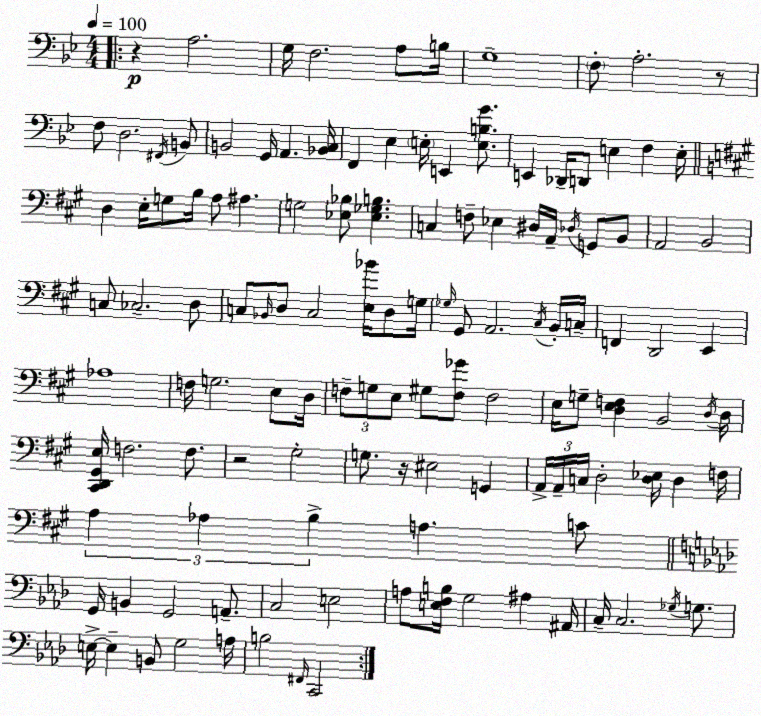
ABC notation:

X:1
T:
M:4/4
L:1/8
Q:1/4=100
K:Bb clef=bass
|: !p!z2 A,6 | G,/2 F,6 A, =B,/2 | !tenuto!G,8 | .F, .A,6 z |
F, D,6 {/^F,,/2} =B,, | =B,,4 G,,/2 A,,3 [_B,,C,]/2 | F,,2 E,2 .=E,/2 =E,,2 [=E,=B,G]3/2 | =E,,2 !tenuto!_D,,/2 =D,, =E,2 F,2 .=E,/2 ||
K:A clef=bass
D,2 .E,/2 =G, B,/2 A, ^A,3 | =G,4 [_E,_B,] [_E,_G,=B,]3 | =C,2 !tenuto!=F, _E,2 ^D,/2 !tenuto!A,,/2 {/_D,/2} =G,, B,, | A,,4 B,,4 |
=C, !tenuto!_C,6 D, | =C, {_B,,/2} D, =C,4 [E,_B]/2 D, =G,/2 | {_G,/2} ^G,, A,,6 {/C,/2} .B,,/2 !tenuto!=C,/2 | =F,,2 D,,4 E,,2 |
_A,8 | =F,/2 =G,6 E, D,/2 | (3!tenuto!=F, =G, E, ^G, [=F,_G] =F,4 | E,/2 !tenuto!=G, [D,E,=F,]2 B,,4 {/D,/2} D,/2 |
[C,,D,,G,,E,]/2 =F,6 =F,3/2 | z4 .G,4 | =G,3/2 z/2 ^E,4 =G,,2 | (3!accent!A,,/2 !tenuto!A,,/2 =C,/2 .D,4 [D,_E,]/2 D,2 =F,/2 |
(3A,2 _A,2 !accent!B,2 =A,3 =C ||
K:Ab clef=bass
G,,/2 =B,,2 G,,4 !tenuto!=A,,3/2 | C,4 =E,4 | =A, [=E,F,=B,]/2 G,4 ^A,2 ^A,,/2 | !tenuto!C,/2 C,6 {/_G,/2} =G,3/2 |
!accent!=E,/2- !tenuto!=E,2 =B,, G,4 =A,/2 | =B,4 {^F,,/2} C,,4 :|